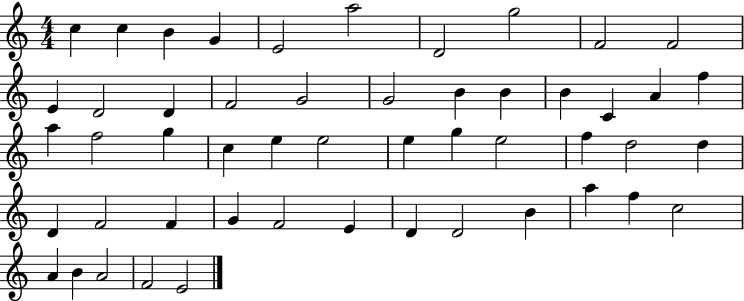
C5/q C5/q B4/q G4/q E4/h A5/h D4/h G5/h F4/h F4/h E4/q D4/h D4/q F4/h G4/h G4/h B4/q B4/q B4/q C4/q A4/q F5/q A5/q F5/h G5/q C5/q E5/q E5/h E5/q G5/q E5/h F5/q D5/h D5/q D4/q F4/h F4/q G4/q F4/h E4/q D4/q D4/h B4/q A5/q F5/q C5/h A4/q B4/q A4/h F4/h E4/h